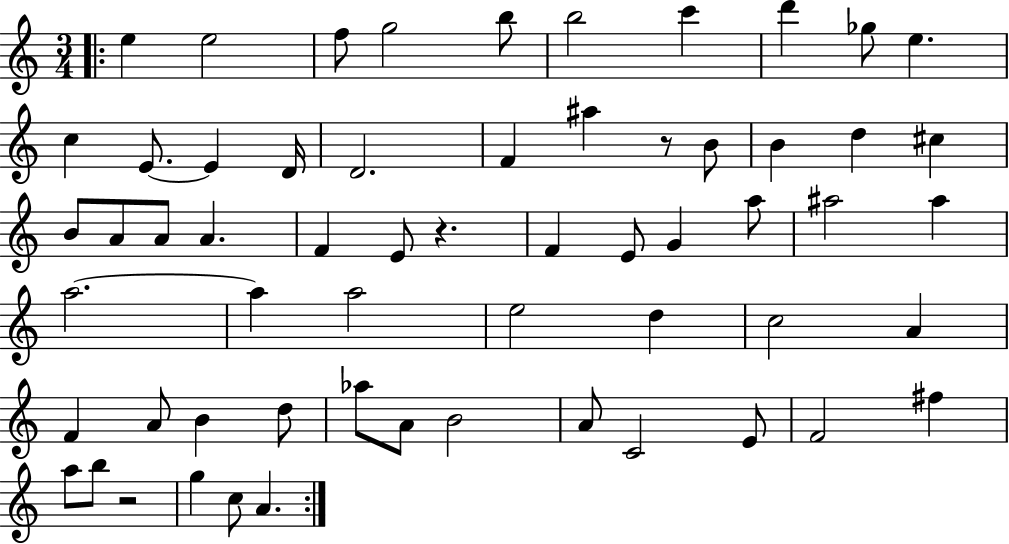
{
  \clef treble
  \numericTimeSignature
  \time 3/4
  \key c \major
  \repeat volta 2 { \bar ".|:" e''4 e''2 | f''8 g''2 b''8 | b''2 c'''4 | d'''4 ges''8 e''4. | \break c''4 e'8.~ e'4 d'16 | d'2. | f'4 ais''4 r8 b'8 | b'4 d''4 cis''4 | \break b'8 a'8 a'8 a'4. | f'4 e'8 r4. | f'4 e'8 g'4 a''8 | ais''2 ais''4 | \break a''2.~ | a''4 a''2 | e''2 d''4 | c''2 a'4 | \break f'4 a'8 b'4 d''8 | aes''8 a'8 b'2 | a'8 c'2 e'8 | f'2 fis''4 | \break a''8 b''8 r2 | g''4 c''8 a'4. | }
}